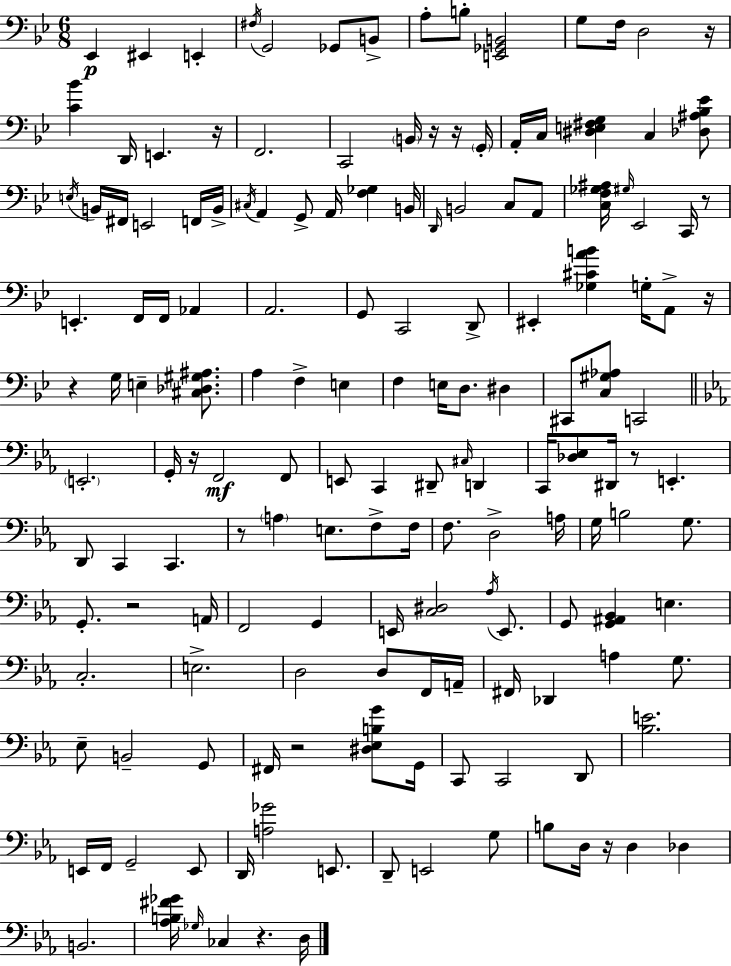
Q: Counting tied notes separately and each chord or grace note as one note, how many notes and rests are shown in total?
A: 160